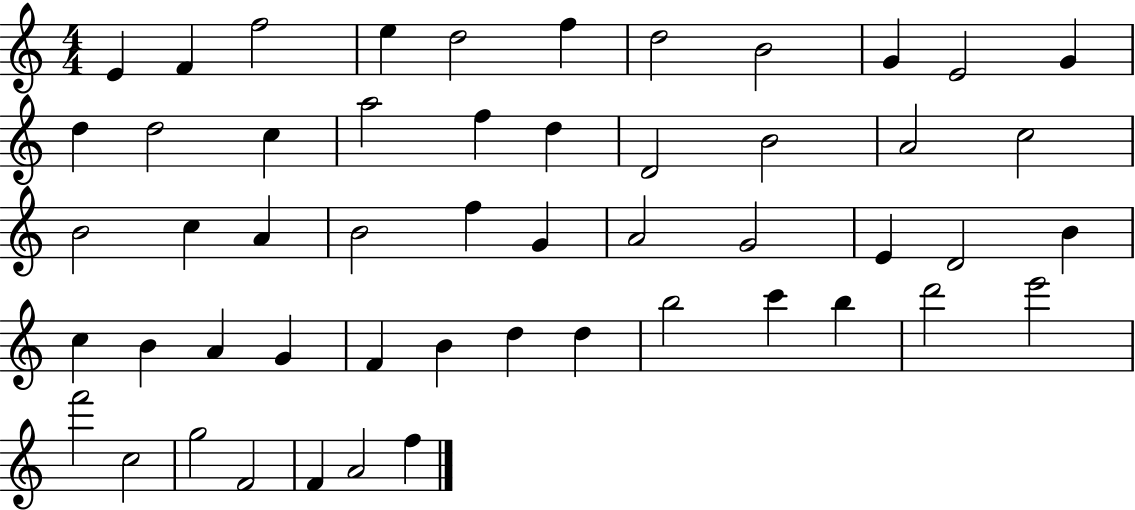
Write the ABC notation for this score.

X:1
T:
M:4/4
L:1/8
K:C
E2 F2 f4 | e2 d4 f2 | d4 B4 | G2 E4 G2 |
d2 d4 c2 | a4 f2 d2 | D4 B4 | A4 c4 |
B4 c2 A2 | B4 f2 G2 | A4 G4 | E2 D4 B2 |
c2 B2 A2 G2 | F2 B2 d2 d2 | b4 c'2 b2 | d'4 e'4 |
f'4 c4 | g4 F4 | F2 A4 f2 |]